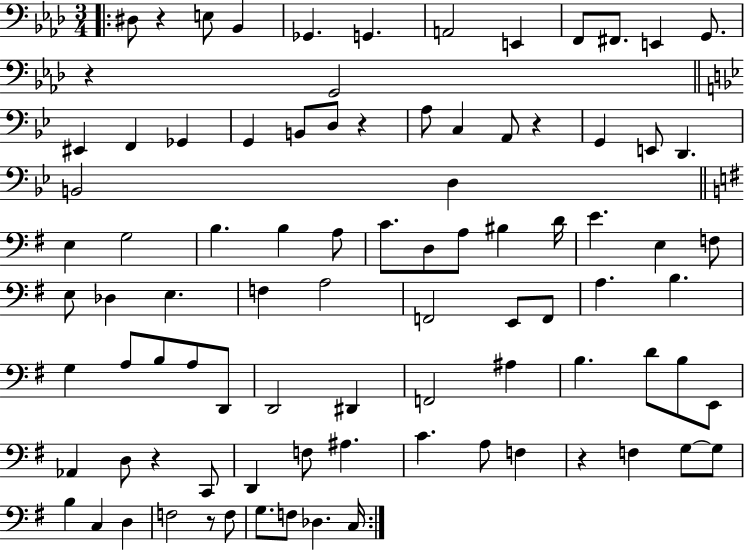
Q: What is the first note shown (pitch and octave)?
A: D#3